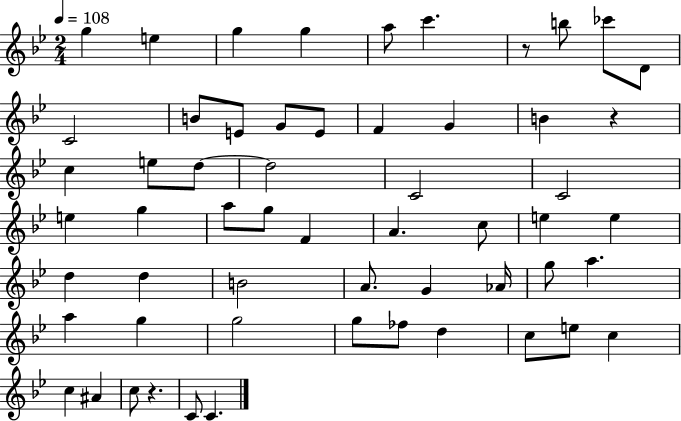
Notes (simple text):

G5/q E5/q G5/q G5/q A5/e C6/q. R/e B5/e Cb6/e D4/e C4/h B4/e E4/e G4/e E4/e F4/q G4/q B4/q R/q C5/q E5/e D5/e D5/h C4/h C4/h E5/q G5/q A5/e G5/e F4/q A4/q. C5/e E5/q E5/q D5/q D5/q B4/h A4/e. G4/q Ab4/s G5/e A5/q. A5/q G5/q G5/h G5/e Fb5/e D5/q C5/e E5/e C5/q C5/q A#4/q C5/e R/q. C4/e C4/q.